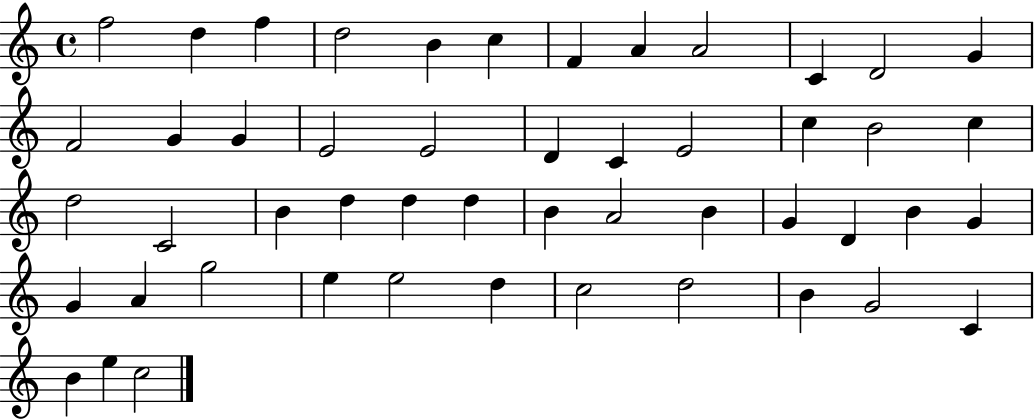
F5/h D5/q F5/q D5/h B4/q C5/q F4/q A4/q A4/h C4/q D4/h G4/q F4/h G4/q G4/q E4/h E4/h D4/q C4/q E4/h C5/q B4/h C5/q D5/h C4/h B4/q D5/q D5/q D5/q B4/q A4/h B4/q G4/q D4/q B4/q G4/q G4/q A4/q G5/h E5/q E5/h D5/q C5/h D5/h B4/q G4/h C4/q B4/q E5/q C5/h